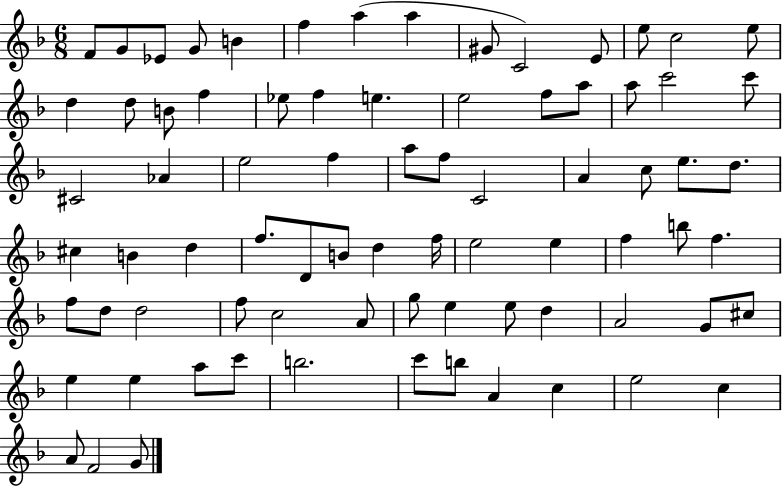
F4/e G4/e Eb4/e G4/e B4/q F5/q A5/q A5/q G#4/e C4/h E4/e E5/e C5/h E5/e D5/q D5/e B4/e F5/q Eb5/e F5/q E5/q. E5/h F5/e A5/e A5/e C6/h C6/e C#4/h Ab4/q E5/h F5/q A5/e F5/e C4/h A4/q C5/e E5/e. D5/e. C#5/q B4/q D5/q F5/e. D4/e B4/e D5/q F5/s E5/h E5/q F5/q B5/e F5/q. F5/e D5/e D5/h F5/e C5/h A4/e G5/e E5/q E5/e D5/q A4/h G4/e C#5/e E5/q E5/q A5/e C6/e B5/h. C6/e B5/e A4/q C5/q E5/h C5/q A4/e F4/h G4/e